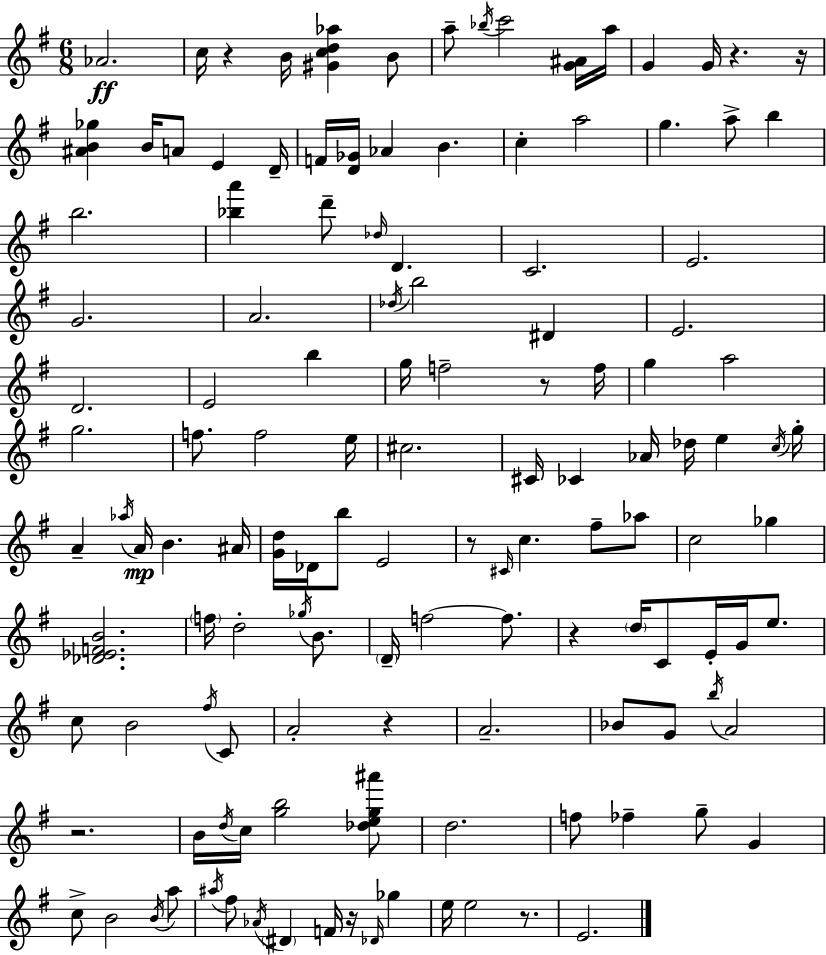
{
  \clef treble
  \numericTimeSignature
  \time 6/8
  \key g \major
  aes'2.\ff | c''16 r4 b'16 <gis' c'' d'' aes''>4 b'8 | a''8-- \acciaccatura { bes''16 } c'''2 <g' ais'>16 a''16 | g'4 g'16 r4. r16 | \break <ais' b' ges''>4 b'16 a'8 e'4 d'16-- | f'16 <d' ges'>16 aes'4 b'4. | c''4-. a''2 | g''4. a''8-> b''4 | \break b''2. | <bes'' a'''>4 d'''8-- \grace { des''16 } d'4. | c'2. | e'2. | \break g'2. | a'2. | \acciaccatura { des''16 } b''2 dis'4 | e'2. | \break d'2. | e'2 b''4 | g''16 f''2-- r8 f''16 | g''4 a''2 | \break g''2. | f''8. f''2 e''16 | cis''2. | cis'16 ces'4 aes'16 des''16 e''4 \acciaccatura { c''16 } g''16-. | \break a'4-- \acciaccatura { aes''16 } a'16\mp b'4. ais'16 | <g' d''>16 des'16 b''8 e'2 | r8 \grace { cis'16 } c''4. fis''8-- aes''8 | c''2 ges''4 | \break <des' ees' f' b'>2. | \parenthesize f''16 d''2-. \acciaccatura { ges''16 } b'8. | \parenthesize d'16-- f''2~ f''8. | r4 \parenthesize d''16 c'8 e'16-. g'16 e''8. | \break c''8 b'2 \acciaccatura { fis''16 } c'8 | a'2-. r4 | a'2.-- | bes'8 g'8 \acciaccatura { b''16 } a'2 | \break r2. | b'16 \acciaccatura { d''16 } c''16 <g'' b''>2 <des'' e'' g'' ais'''>8 | d''2. | f''8 fes''4-- g''8-- g'4 | \break c''8-> b'2 \acciaccatura { b'16 } a''8 | \acciaccatura { ais''16 } fis''8 \acciaccatura { aes'16 } \parenthesize dis'4 f'16 r16 \grace { des'16 } ges''4 | e''16 e''2 r8. | e'2. | \break \bar "|."
}